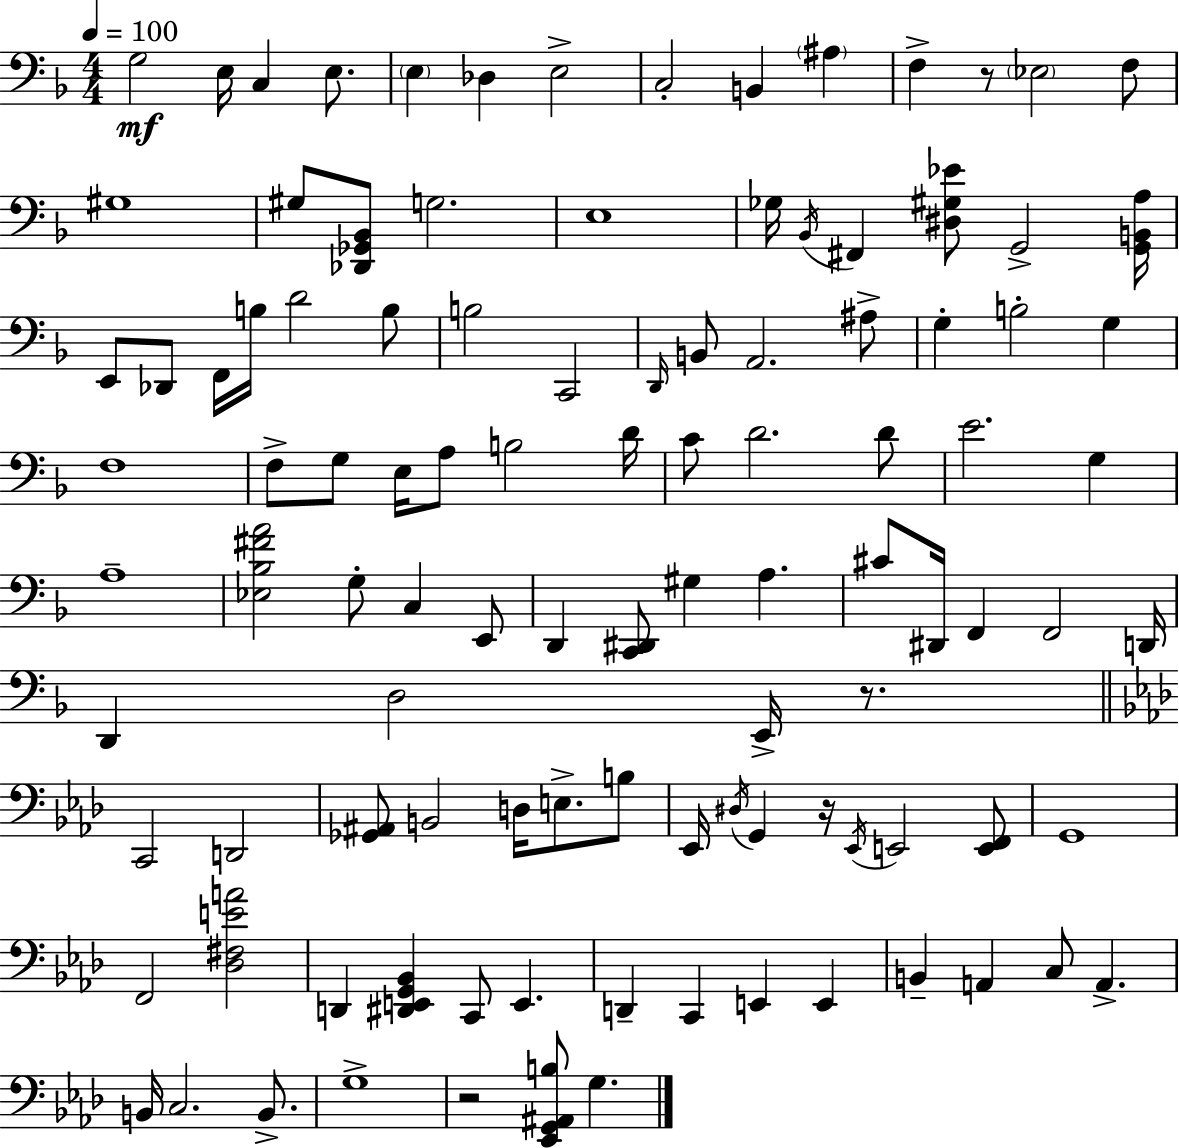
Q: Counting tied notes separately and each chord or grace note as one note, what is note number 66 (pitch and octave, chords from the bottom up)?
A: D2